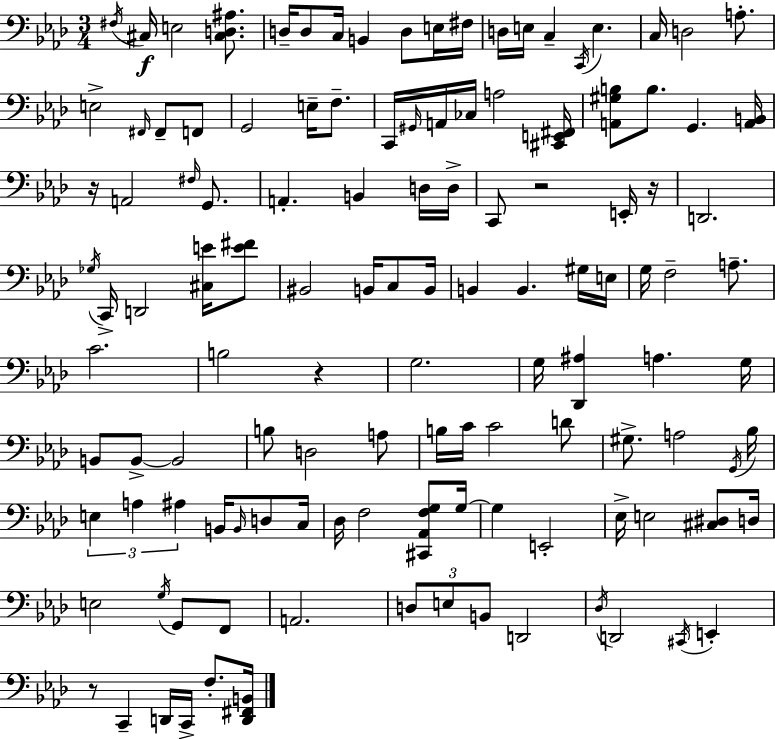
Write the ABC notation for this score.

X:1
T:
M:3/4
L:1/8
K:Ab clef=bass
{/^F,/2} !f!^C,/2 =E,4 [^C,=D,^A,]3/2 | !tenuto!=D,/2 =D, C,/2 =B,,2 =D, =E,/2 ^F,/2 | =D,/2 =E,/2 !tenuto!C,2 {/C,,/2} =E,3 | C,/2 =D,4 .=A,3/2 |
!accent!=E,4 {^F,,/2} !tenuto!^F,, =F,, | G,,4 !tenuto!=E,/2 !tenuto!F,3/2 | C,,/2 {^G,,/2} =A,,/2 _C,/2 =A,4 [^C,,=E,,^F,,]/2 | [=A,,^G,=B,] =B,3/2 =G,,3 [=A,,=B,,]/2 |
z/2 =A,,4 {^F,/2} G,,3/2 | .=A,,3 =B,,2 =D,/2 !accent!=D,/2 | C,, z4 .=E,,/2 z/2 | =D,,6 |
{/_G,/2} !accent!C,,/2 =D,,4 [^C,=E]/2 [=E^F] | ^B,,4 =B,,/2 C, =B,,/2 | =B,,2 =B,,3 ^G,/2 =E,/2 | G,/2 !tenuto!F,4 !tenuto!=A,3/2 |
C6 | =B,4 z2 | G,6 | G,/2 [D,,^A,]2 =A,3 G,/2 |
=B,, !accent!=B,,- =B,,4 | =B, =D,4 =A, | =B,/2 C/2 C4 =D | !accent!^G,3/2 =A,4 {/=G,,/2} B,/2 |
(3=E,2 =A,2 ^A,2 =B,,/2 {=B,,/2} =D, C,/2 | D,/2 F,4 [^C,,A,,F,G,] G,/2- | G,2 .=E,,4 | !accent!E,/2 =E,4 [^C,^D,] =D,/2 |
=E,4 {/G,/2} G,, F,, | =A,,6 | (3=D, =E, =B,, =D,,4 | {/D,/2} =D,,4 {/^C,,/2} .=E,,2 |
z !tenuto!C,,2 =D,,/2 !accent!C,,/2 .F,3/2 [=D,,^F,,=B,,]/2 |]